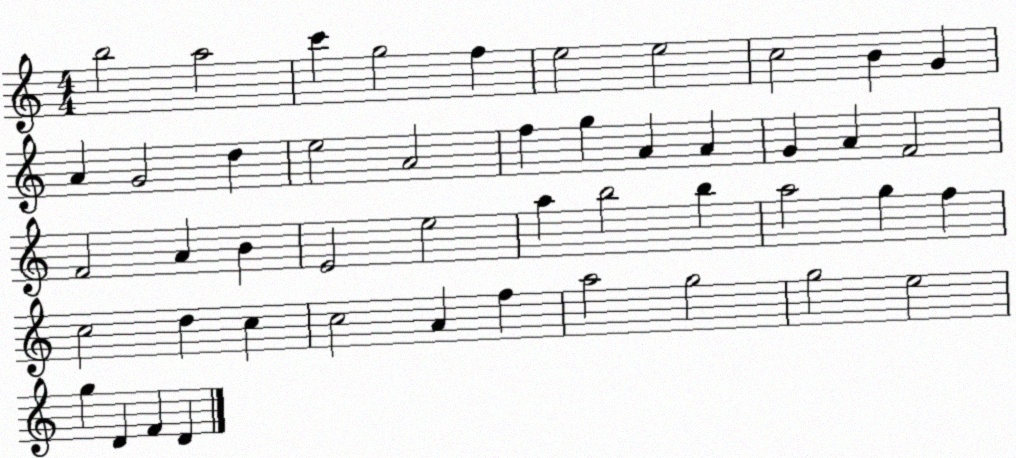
X:1
T:
M:4/4
L:1/8
K:C
b4 a4 | c'2 g4 f2 | e4 e4 | c4 B2 G2 |
A2 G4 d2 | e4 A4 | f2 g2 A2 A2 | G2 A2 F4 |
F4 A2 B2 | E4 e4 | a2 b4 b2 | a4 g2 f2 |
c4 d2 c2 | c4 A2 f2 | a4 g4 | g4 e4 |
g2 D2 F2 D2 |]